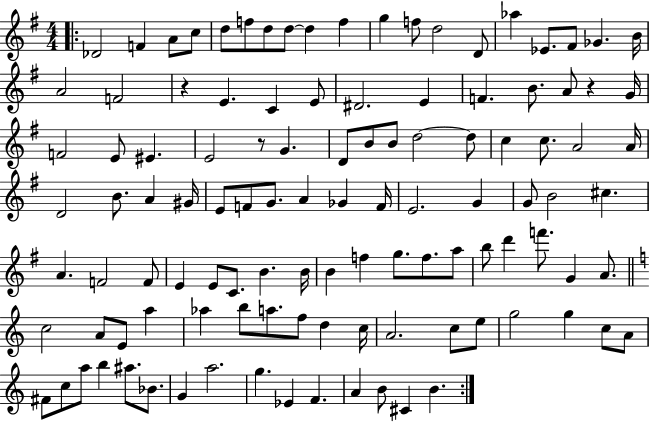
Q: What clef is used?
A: treble